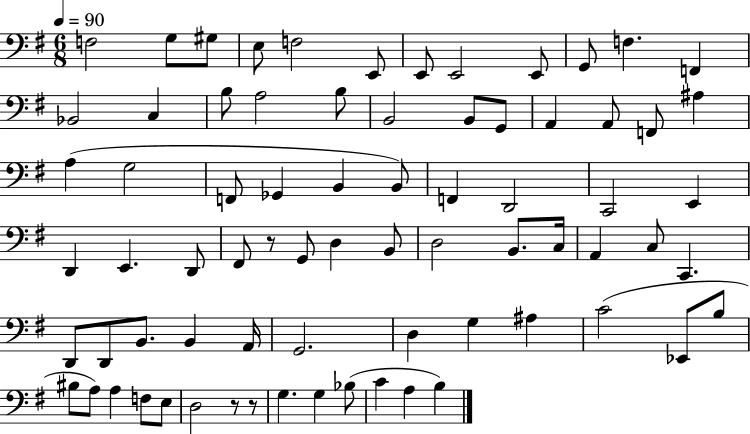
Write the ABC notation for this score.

X:1
T:
M:6/8
L:1/8
Q:1/4=90
K:G clef=bass
=F,4 G, ^G, | E, =F,4 E,, | E,, E,,4 E,, | G,, =F,3 =F,,2 |
_B,,4 C,2 | B, A,4 B, | B,,4 B,, G,, | A,,2 A,, =F,, ^A,2 |
(A,2 G,4 | =F,, _G,,2 B,,2 B,,) | =F,,2 D,,4 | C,,4 E,,2 |
D,,2 E,,3 D,, | F,, z G,, D,2 B,, | D,4 B,,3/2 C,/2 | A,,2 C, C,,3 |
D,, D,, B,,3/2 B,,2 A,,/2 | G,,6 | D,2 G,2 ^A,2 | (C4 _E,, B, |
^B, A,) A,2 =F, E, | D,4 z z | G,3 G,2 (_B, | C2 A,2 B,2) |]